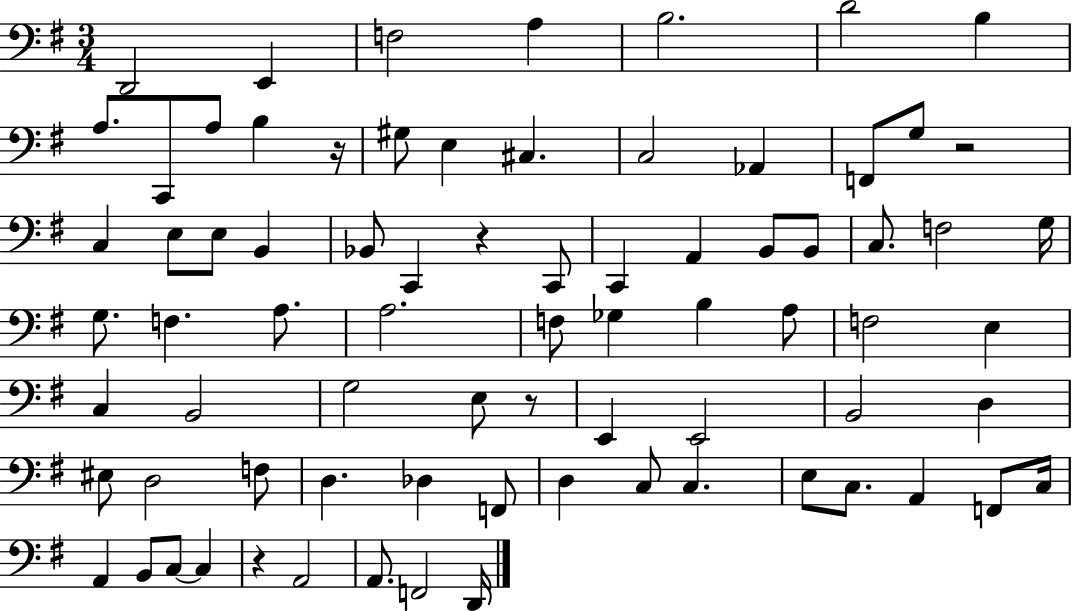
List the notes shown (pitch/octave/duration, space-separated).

D2/h E2/q F3/h A3/q B3/h. D4/h B3/q A3/e. C2/e A3/e B3/q R/s G#3/e E3/q C#3/q. C3/h Ab2/q F2/e G3/e R/h C3/q E3/e E3/e B2/q Bb2/e C2/q R/q C2/e C2/q A2/q B2/e B2/e C3/e. F3/h G3/s G3/e. F3/q. A3/e. A3/h. F3/e Gb3/q B3/q A3/e F3/h E3/q C3/q B2/h G3/h E3/e R/e E2/q E2/h B2/h D3/q E#3/e D3/h F3/e D3/q. Db3/q F2/e D3/q C3/e C3/q. E3/e C3/e. A2/q F2/e C3/s A2/q B2/e C3/e C3/q R/q A2/h A2/e. F2/h D2/s